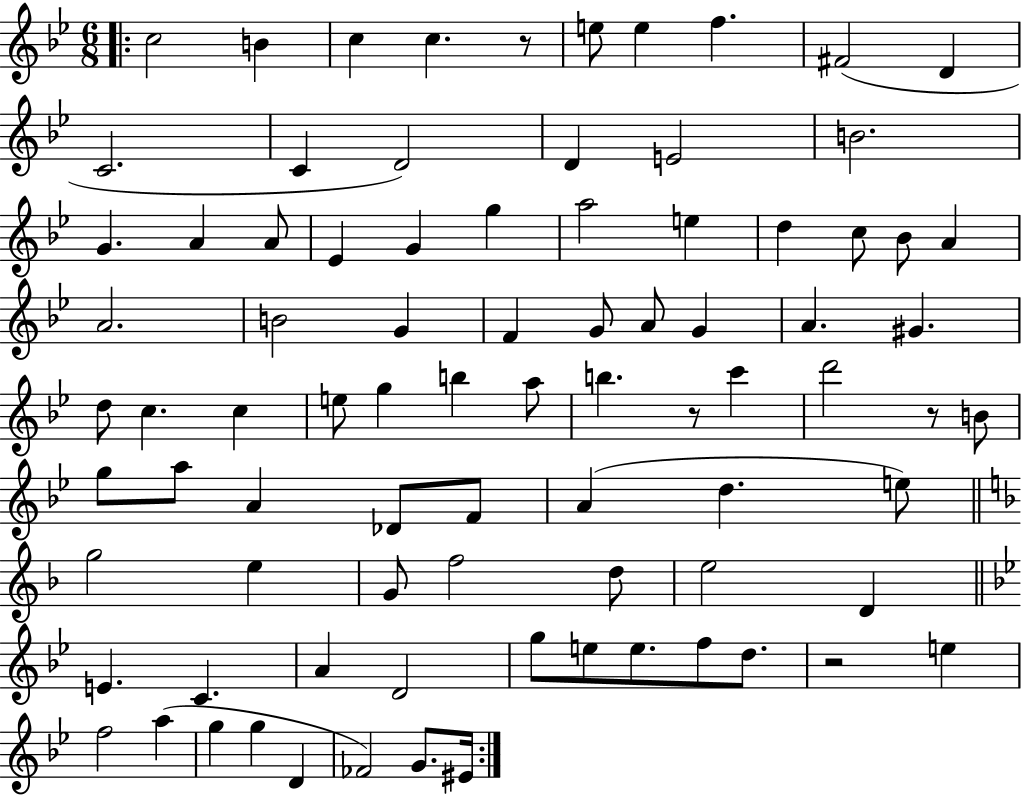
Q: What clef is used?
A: treble